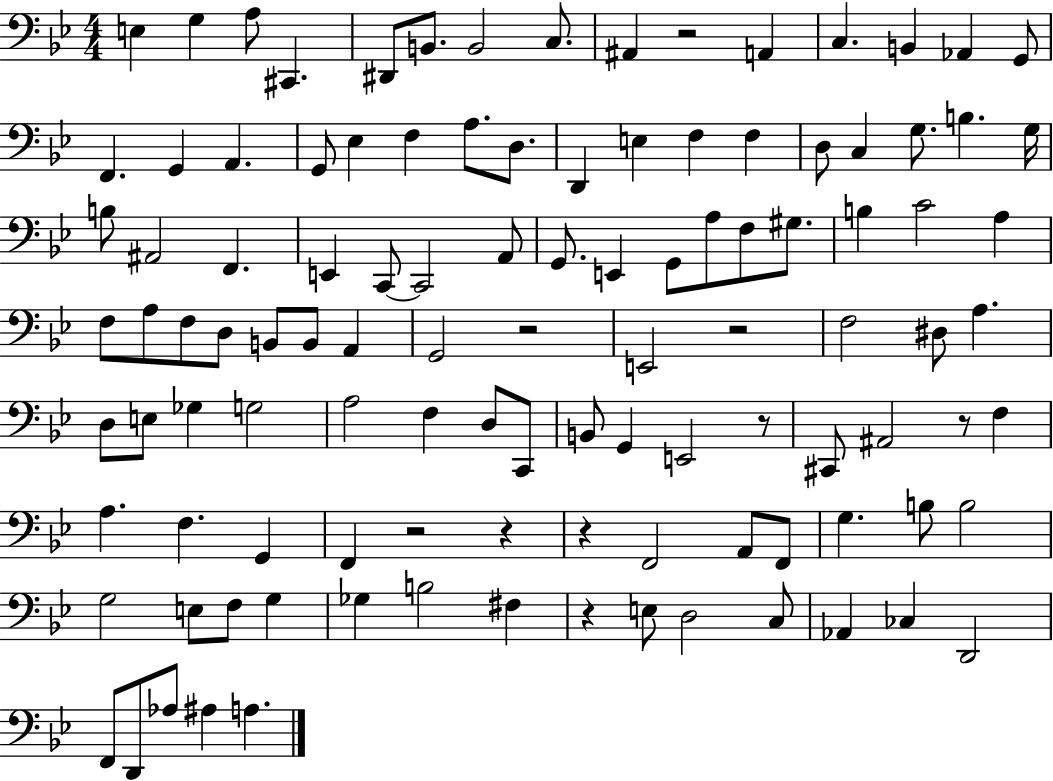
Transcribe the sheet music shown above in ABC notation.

X:1
T:
M:4/4
L:1/8
K:Bb clef=bass
=E,2 G,2 A, ^C,,3 | ^D,, =B,,3/2 =B,,4 C,3/2 | ^A,,2 z4 =A,,2 | C,3 =B,,2 _A,,2 G,, |
F,,3 G,,2 A,,3 | G,, E,2 F,2 A,3/2 D,3/2 | D,,2 =E,2 F,2 F,2 | D, C,2 G,3/2 =B,3 G,/2 |
=B, ^A,,4 F,,3 | =E,,2 C,,- C,,4 A,, | G,,3/2 =E,,2 G,, A, F, ^G,3/2 | =B,2 C4 A,2 |
F, A, F, D, =B,, =B,, A,,2 | G,,4 z4 | =E,,4 z4 | F,4 ^D, A,3 |
D, =E, _G,2 =G,4 | A,4 F,2 D, C,, | =B,, G,,2 =E,,4 z | ^C,, ^A,,4 z F,2 |
A,3 F,3 G,,2 | F,,2 z4 z2 | z2 F,,4 A,, F,, | G,3 =B, =B,4 |
G,4 =E, F, G,2 | _G,2 =B,4 ^F,2 | z2 =E, D,4 C, | _A,,2 _C,2 D,,4 |
F,, D,, _A, ^A,2 =A,3 |]